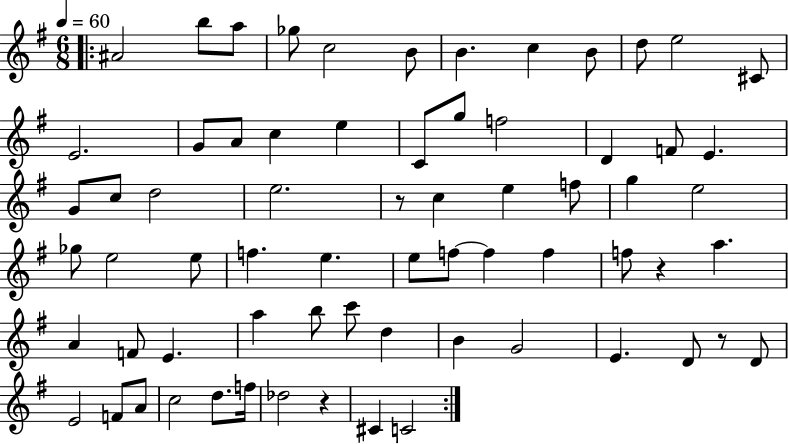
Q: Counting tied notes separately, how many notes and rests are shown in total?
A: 68